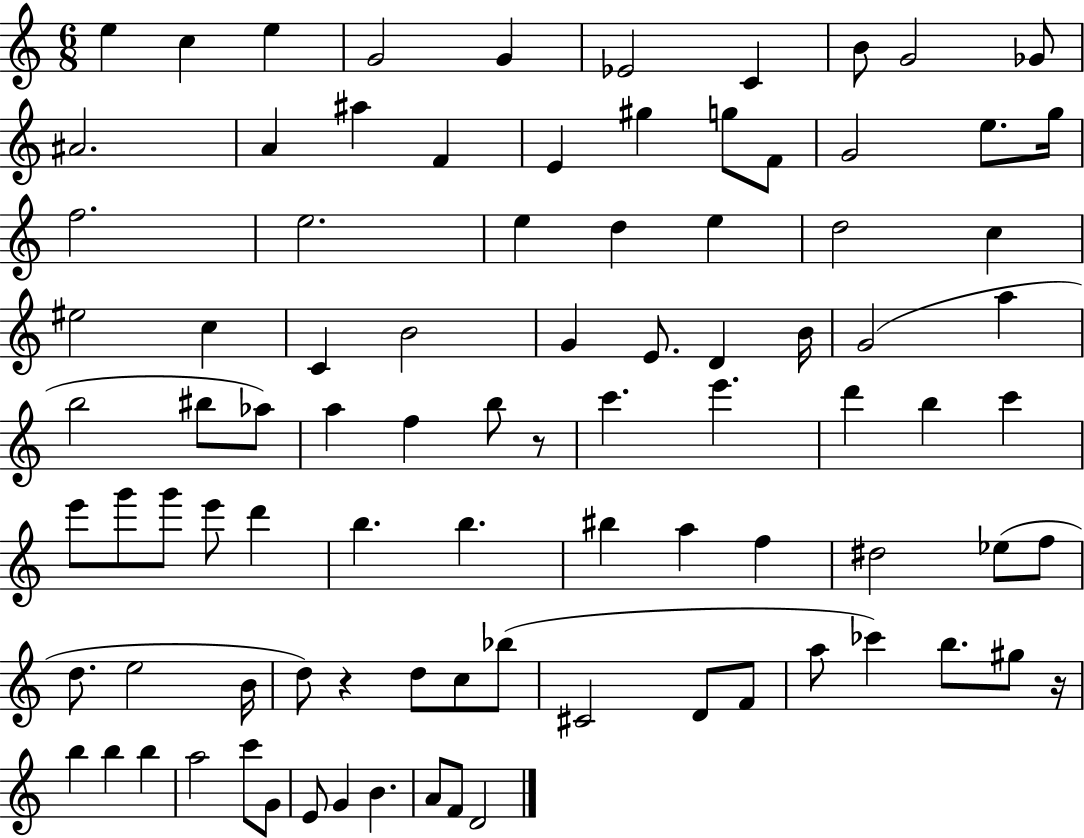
E5/q C5/q E5/q G4/h G4/q Eb4/h C4/q B4/e G4/h Gb4/e A#4/h. A4/q A#5/q F4/q E4/q G#5/q G5/e F4/e G4/h E5/e. G5/s F5/h. E5/h. E5/q D5/q E5/q D5/h C5/q E#5/h C5/q C4/q B4/h G4/q E4/e. D4/q B4/s G4/h A5/q B5/h B#5/e Ab5/e A5/q F5/q B5/e R/e C6/q. E6/q. D6/q B5/q C6/q E6/e G6/e G6/e E6/e D6/q B5/q. B5/q. B#5/q A5/q F5/q D#5/h Eb5/e F5/e D5/e. E5/h B4/s D5/e R/q D5/e C5/e Bb5/e C#4/h D4/e F4/e A5/e Cb6/q B5/e. G#5/e R/s B5/q B5/q B5/q A5/h C6/e G4/e E4/e G4/q B4/q. A4/e F4/e D4/h